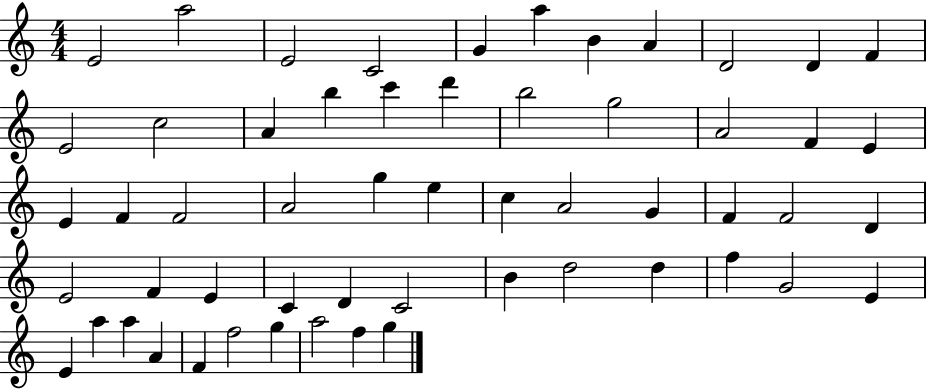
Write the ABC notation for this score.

X:1
T:
M:4/4
L:1/8
K:C
E4 a4 | E4 C4 | G2 a2 B2 A2 | D4 D2 F2 |
E4 c4 | A2 b2 c'2 d'2 | b4 g4 | A4 F2 E2 |
E2 F2 F4 | A4 g2 e2 | c2 A4 G2 | F2 F4 D2 |
E4 F2 E2 | C2 D2 C4 | B2 d4 d2 | f2 G4 E2 |
E2 a2 a2 A2 | F2 f4 g2 | a4 f2 g2 |]